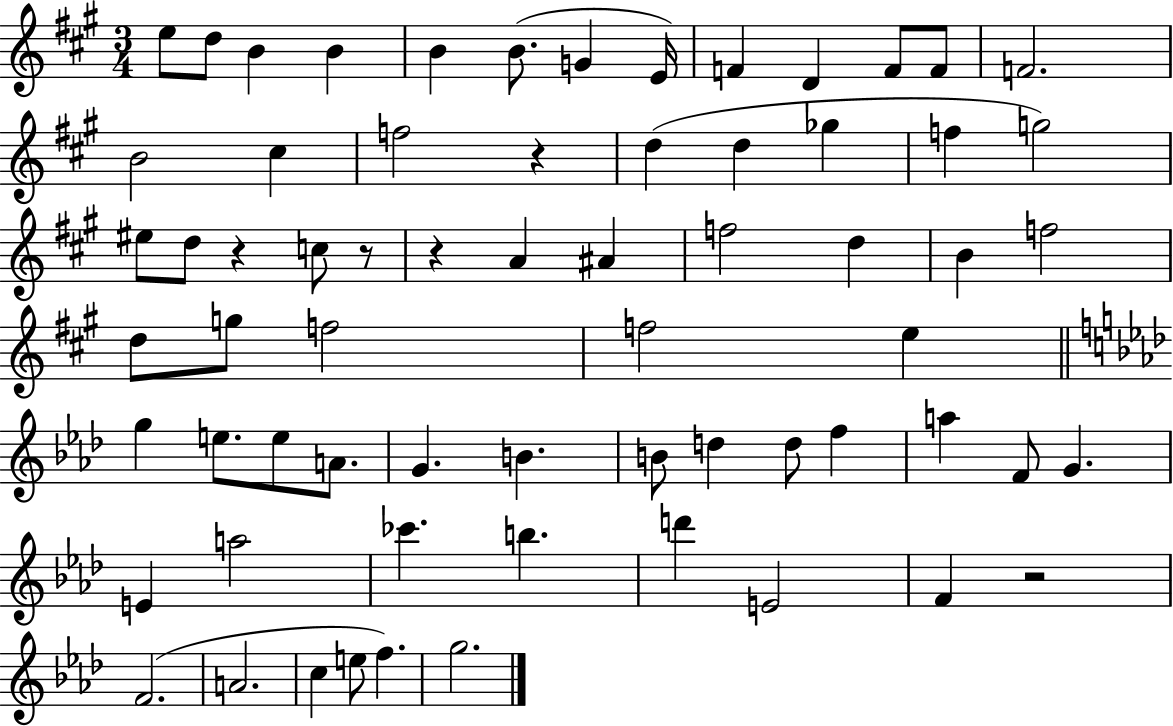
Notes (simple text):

E5/e D5/e B4/q B4/q B4/q B4/e. G4/q E4/s F4/q D4/q F4/e F4/e F4/h. B4/h C#5/q F5/h R/q D5/q D5/q Gb5/q F5/q G5/h E#5/e D5/e R/q C5/e R/e R/q A4/q A#4/q F5/h D5/q B4/q F5/h D5/e G5/e F5/h F5/h E5/q G5/q E5/e. E5/e A4/e. G4/q. B4/q. B4/e D5/q D5/e F5/q A5/q F4/e G4/q. E4/q A5/h Cb6/q. B5/q. D6/q E4/h F4/q R/h F4/h. A4/h. C5/q E5/e F5/q. G5/h.